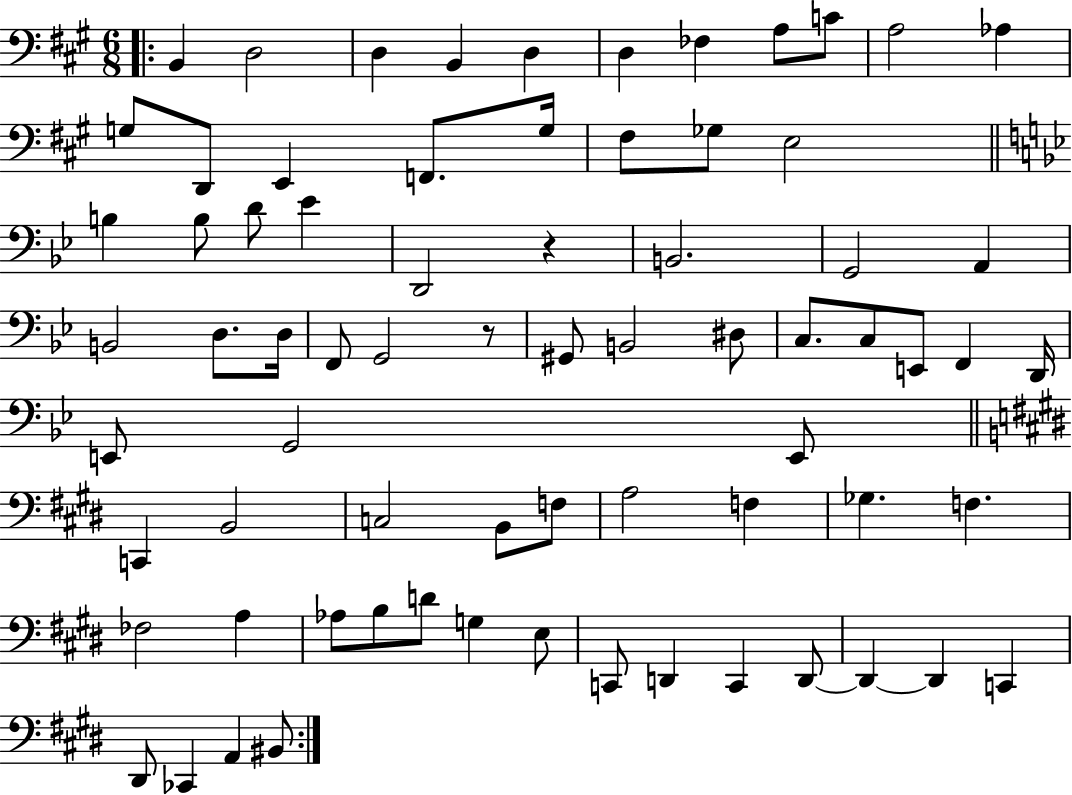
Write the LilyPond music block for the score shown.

{
  \clef bass
  \numericTimeSignature
  \time 6/8
  \key a \major
  \repeat volta 2 { \bar ".|:" b,4 d2 | d4 b,4 d4 | d4 fes4 a8 c'8 | a2 aes4 | \break g8 d,8 e,4 f,8. g16 | fis8 ges8 e2 | \bar "||" \break \key bes \major b4 b8 d'8 ees'4 | d,2 r4 | b,2. | g,2 a,4 | \break b,2 d8. d16 | f,8 g,2 r8 | gis,8 b,2 dis8 | c8. c8 e,8 f,4 d,16 | \break e,8 g,2 e,8 | \bar "||" \break \key e \major c,4 b,2 | c2 b,8 f8 | a2 f4 | ges4. f4. | \break fes2 a4 | aes8 b8 d'8 g4 e8 | c,8 d,4 c,4 d,8~ | d,4~ d,4 c,4 | \break dis,8 ces,4 a,4 bis,8 | }
}